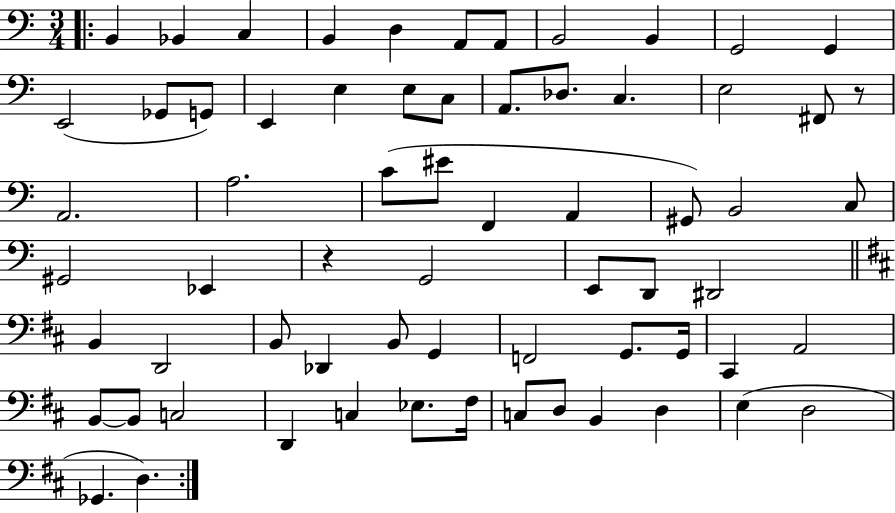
{
  \clef bass
  \numericTimeSignature
  \time 3/4
  \key c \major
  \repeat volta 2 { \bar ".|:" b,4 bes,4 c4 | b,4 d4 a,8 a,8 | b,2 b,4 | g,2 g,4 | \break e,2( ges,8 g,8) | e,4 e4 e8 c8 | a,8. des8. c4. | e2 fis,8 r8 | \break a,2. | a2. | c'8( eis'8 f,4 a,4 | gis,8) b,2 c8 | \break gis,2 ees,4 | r4 g,2 | e,8 d,8 dis,2 | \bar "||" \break \key d \major b,4 d,2 | b,8 des,4 b,8 g,4 | f,2 g,8. g,16 | cis,4 a,2 | \break b,8~ b,8 c2 | d,4 c4 ees8. fis16 | c8 d8 b,4 d4 | e4( d2 | \break ges,4. d4.) | }
}